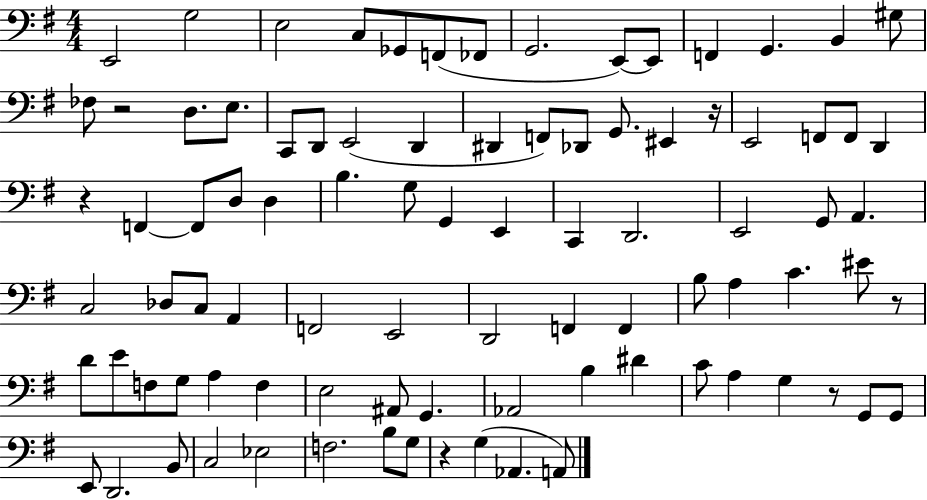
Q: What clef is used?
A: bass